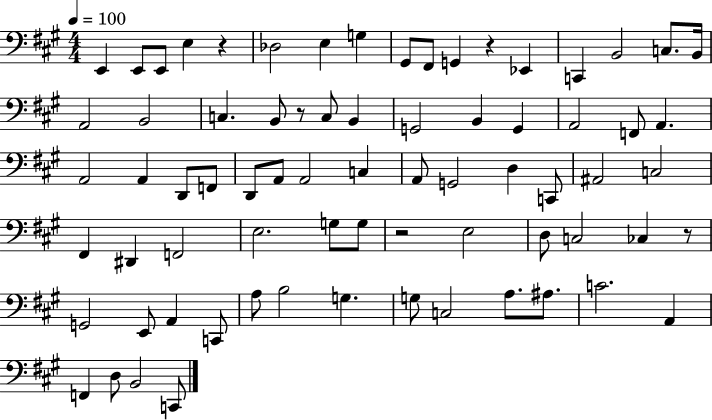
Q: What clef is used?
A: bass